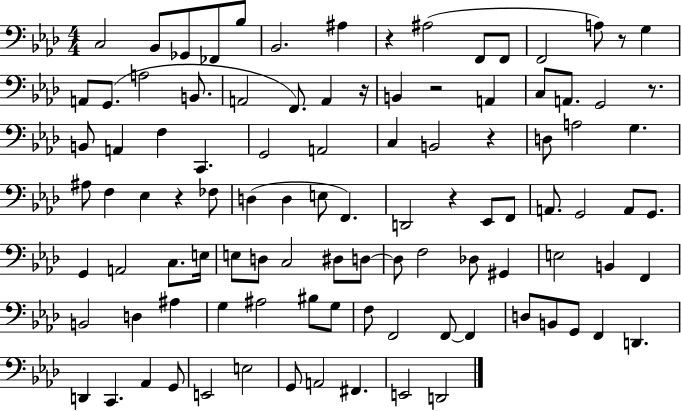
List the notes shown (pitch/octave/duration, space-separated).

C3/h Bb2/e Gb2/e Fb2/e Bb3/e Bb2/h. A#3/q R/q A#3/h F2/e F2/e F2/h A3/e R/e G3/q A2/e G2/e. A3/h B2/e. A2/h F2/e. A2/q R/s B2/q R/h A2/q C3/e A2/e. G2/h R/e. B2/e A2/q F3/q C2/q. G2/h A2/h C3/q B2/h R/q D3/e A3/h G3/q. A#3/e F3/q Eb3/q R/q Fb3/e D3/q D3/q E3/e F2/q. D2/h R/q Eb2/e F2/e A2/e. G2/h A2/e G2/e. G2/q A2/h C3/e. E3/s E3/e D3/e C3/h D#3/e D3/e D3/e F3/h Db3/e G#2/q E3/h B2/q F2/q B2/h D3/q A#3/q G3/q A#3/h B#3/e G3/e F3/e F2/h F2/e F2/q D3/e B2/e G2/e F2/q D2/q. D2/q C2/q. Ab2/q G2/e E2/h E3/h G2/e A2/h F#2/q. E2/h D2/h